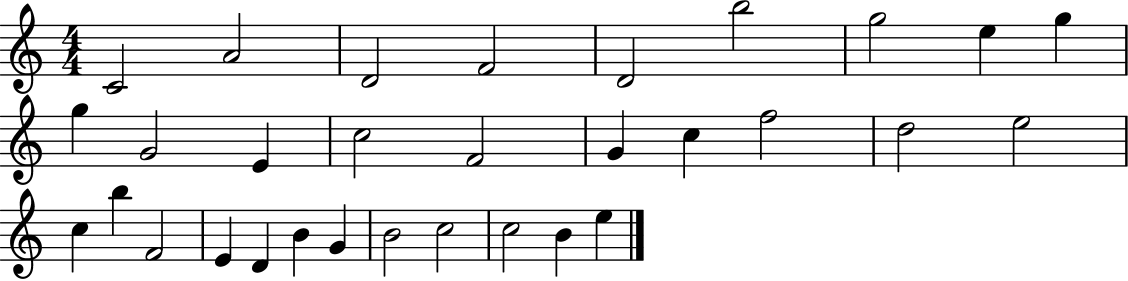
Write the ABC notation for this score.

X:1
T:
M:4/4
L:1/8
K:C
C4 A4 | D4 F4 | D4 b4 | g4 e2 g2 |
g2 G4 E2 | c4 F4 | G2 c2 f4 | d4 e4 |
c2 b2 F4 | E2 D2 B2 G2 | B4 c4 | c4 B2 e2 |]